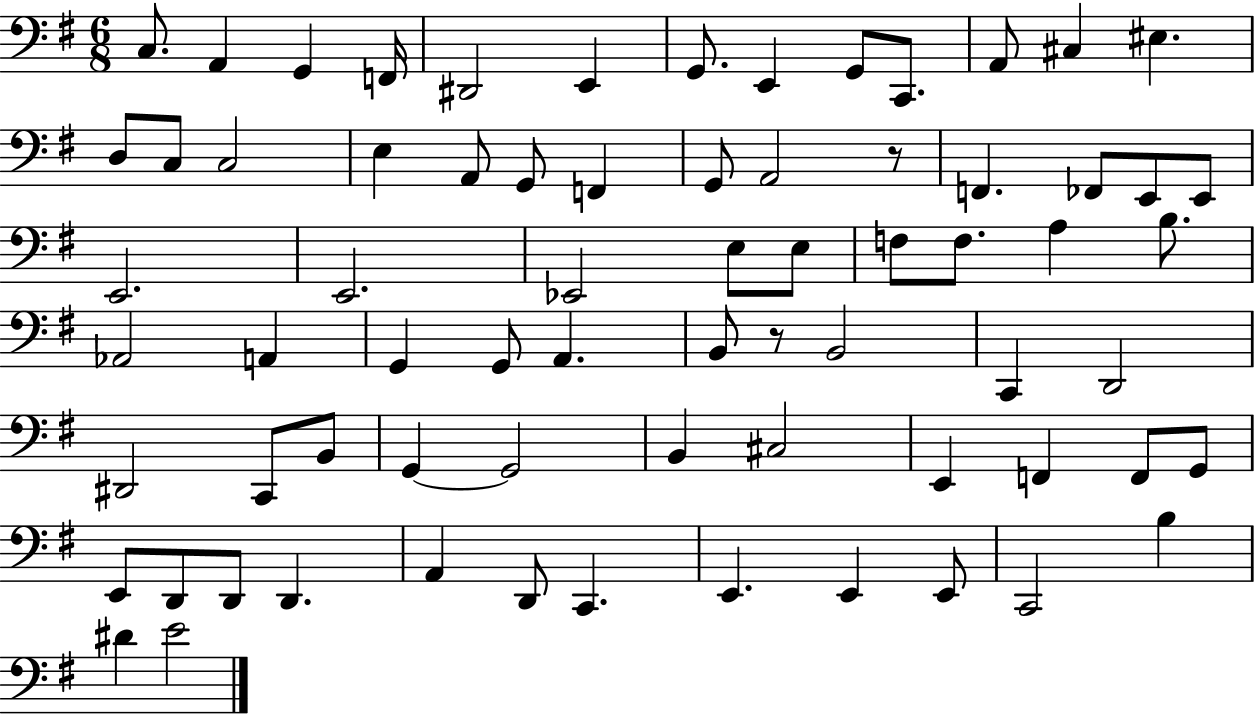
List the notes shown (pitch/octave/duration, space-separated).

C3/e. A2/q G2/q F2/s D#2/h E2/q G2/e. E2/q G2/e C2/e. A2/e C#3/q E#3/q. D3/e C3/e C3/h E3/q A2/e G2/e F2/q G2/e A2/h R/e F2/q. Fb2/e E2/e E2/e E2/h. E2/h. Eb2/h E3/e E3/e F3/e F3/e. A3/q B3/e. Ab2/h A2/q G2/q G2/e A2/q. B2/e R/e B2/h C2/q D2/h D#2/h C2/e B2/e G2/q G2/h B2/q C#3/h E2/q F2/q F2/e G2/e E2/e D2/e D2/e D2/q. A2/q D2/e C2/q. E2/q. E2/q E2/e C2/h B3/q D#4/q E4/h